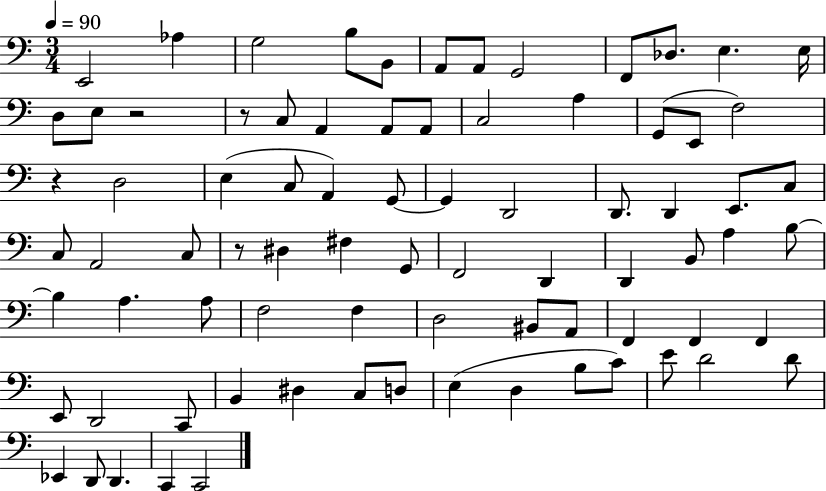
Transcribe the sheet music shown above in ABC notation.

X:1
T:
M:3/4
L:1/8
Q:1/4=90
K:C clef=bass
E,,4 _A,2 | G,4 B, B,, | A,, A,, G,,4 | F,, _D,3/2 E,3 E,/2 |
D, E, z4 | z C, A,,2 A,, A,, | C,4 A,2 | (G,, E,, F,4) |
z2 D,4 | (E,2 C, A,,2) G,,- | G,,2 D,,4 | D,,3/2 D,,2 E,,3/2 C, |
C, A,,4 C, | z ^D,2 ^F,2 G,, | F,,4 D,,2 | D,,2 B,, A,2 B,- |
B,2 A,3 A, | F,4 F,2 | D,4 ^B,, A,, | F,,2 F,,2 F,,2 |
E,, D,,4 C,, | B,,2 ^D,2 C, =D, | (E,2 D,2 B, C) | E D4 D |
_E,,2 D,, D,,3 | C,,2 C,,4 |]